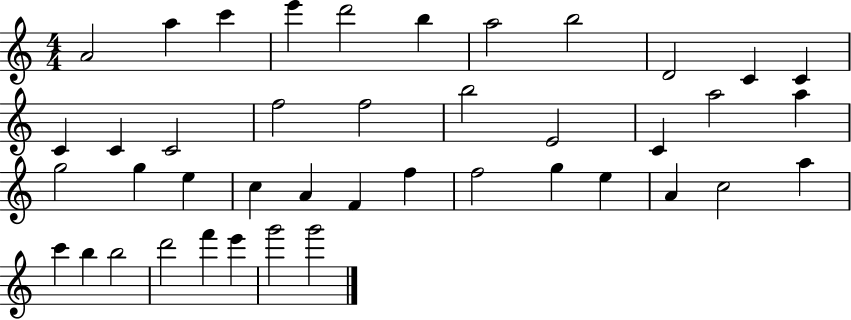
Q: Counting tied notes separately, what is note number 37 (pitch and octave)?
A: B5